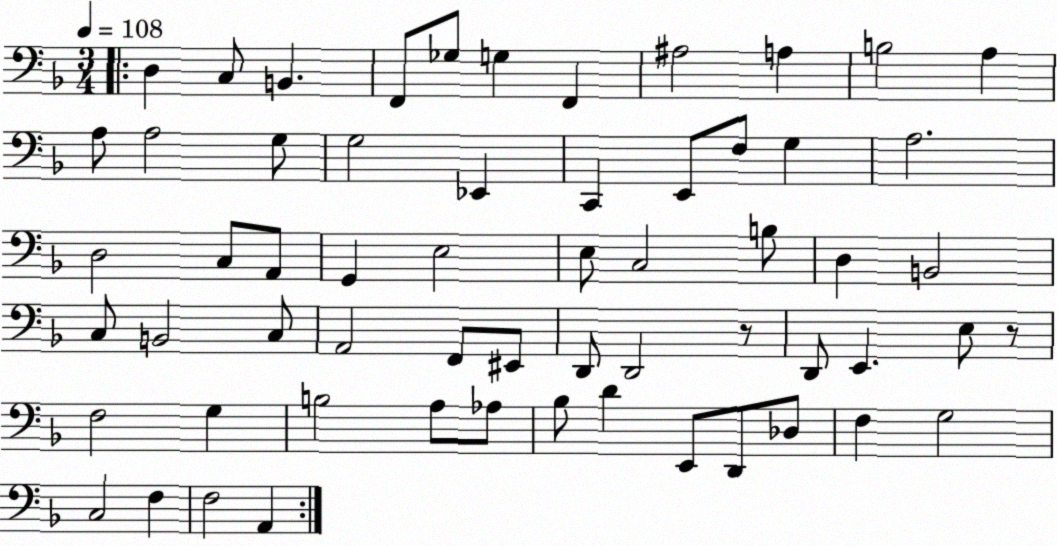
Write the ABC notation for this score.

X:1
T:
M:3/4
L:1/8
Q:1/4=108
K:F clef=bass
|: D,2 C, =B,,3 | F,, _G, =G,2 F,,2 | ^A,4 =A,2 | =B,4 A,2 |
A, A,4 G, | G,4 _E,,2 | C,,2 E,, F, G,2 | A,6 |
D,4 C, A,, | G,,2 E,4 | E, C,4 =B, | D,2 =B,,4 |
C, =B,,4 C, | A,,4 F,, ^E,, | D,, D,,4 z | D,, E,,3 E, z |
F,4 G,2 | =B,4 A, _A, | B, D2 E,, D,, _D, | F,2 G,4 |
C,4 F,2 | F,4 A,,2 :|